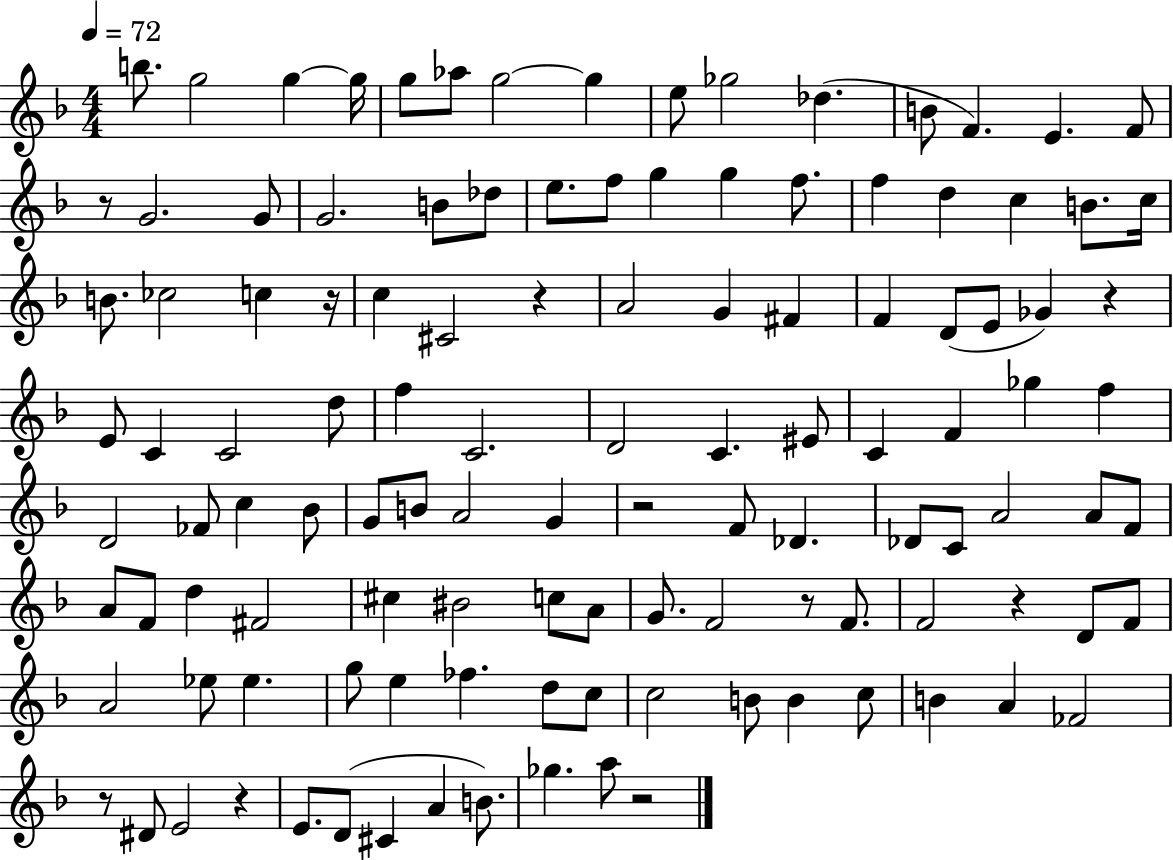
B5/e. G5/h G5/q G5/s G5/e Ab5/e G5/h G5/q E5/e Gb5/h Db5/q. B4/e F4/q. E4/q. F4/e R/e G4/h. G4/e G4/h. B4/e Db5/e E5/e. F5/e G5/q G5/q F5/e. F5/q D5/q C5/q B4/e. C5/s B4/e. Cb5/h C5/q R/s C5/q C#4/h R/q A4/h G4/q F#4/q F4/q D4/e E4/e Gb4/q R/q E4/e C4/q C4/h D5/e F5/q C4/h. D4/h C4/q. E#4/e C4/q F4/q Gb5/q F5/q D4/h Fb4/e C5/q Bb4/e G4/e B4/e A4/h G4/q R/h F4/e Db4/q. Db4/e C4/e A4/h A4/e F4/e A4/e F4/e D5/q F#4/h C#5/q B#4/h C5/e A4/e G4/e. F4/h R/e F4/e. F4/h R/q D4/e F4/e A4/h Eb5/e Eb5/q. G5/e E5/q Fb5/q. D5/e C5/e C5/h B4/e B4/q C5/e B4/q A4/q Fb4/h R/e D#4/e E4/h R/q E4/e. D4/e C#4/q A4/q B4/e. Gb5/q. A5/e R/h